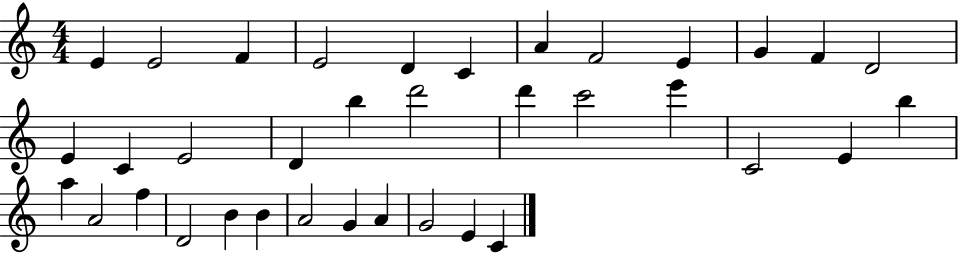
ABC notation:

X:1
T:
M:4/4
L:1/8
K:C
E2 E4 F2 | E4 D2 C2 | A2 F4 E2 | G2 F2 D4 |
E2 C2 E4 | D2 b2 d'4 | d'2 c'4 e'2 | C4 E2 b2 |
a2 A4 f2 | D4 B2 B2 | A4 G2 A2 | G4 E2 C2 |]